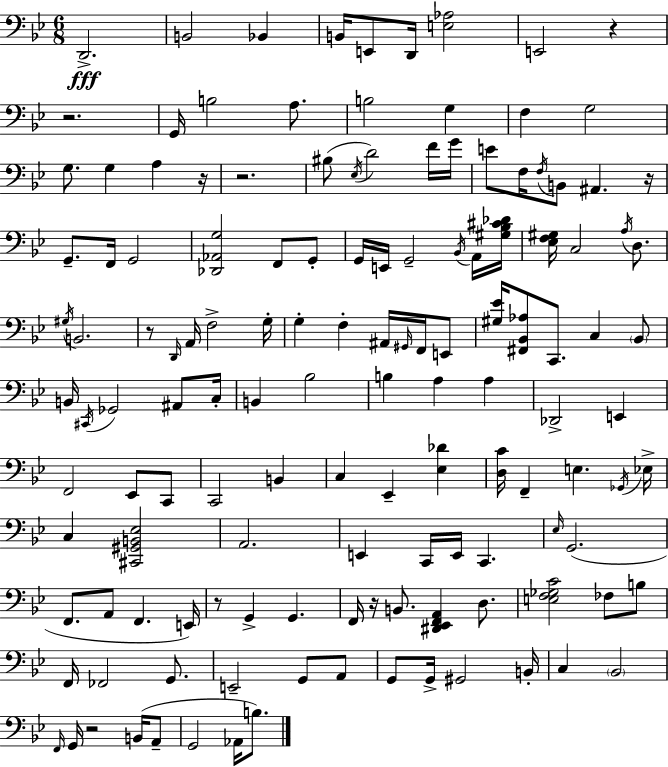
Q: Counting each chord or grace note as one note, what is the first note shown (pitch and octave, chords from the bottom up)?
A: D2